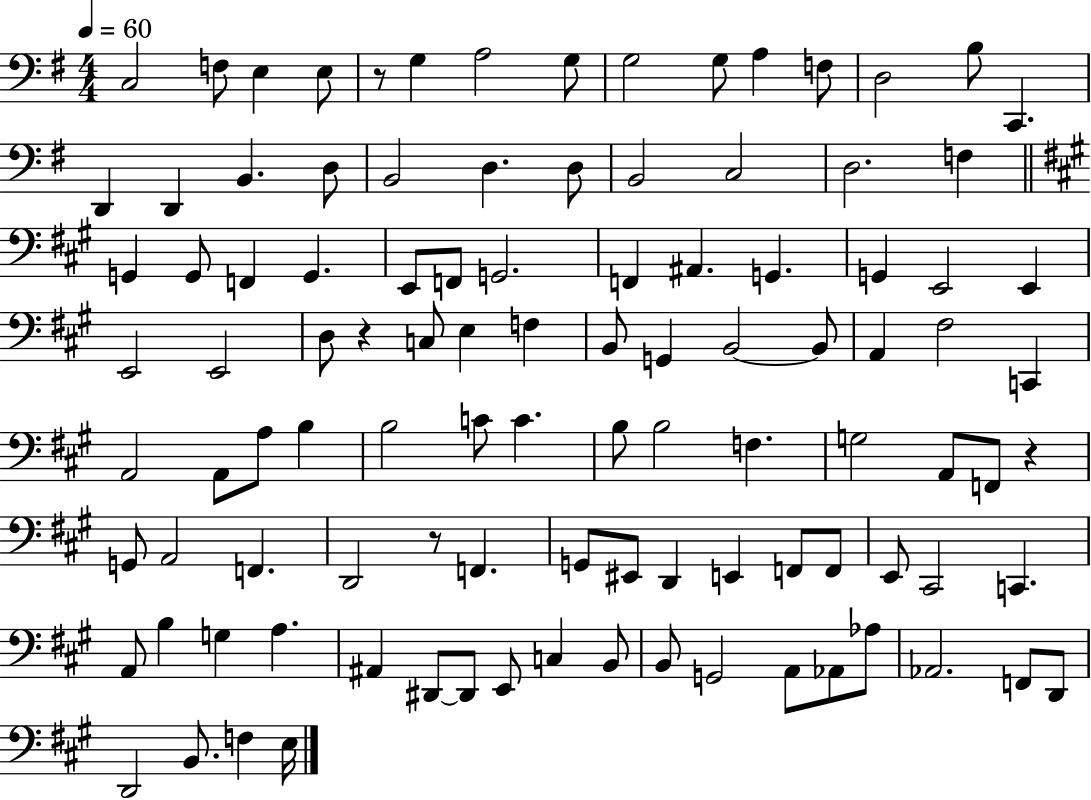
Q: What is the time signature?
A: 4/4